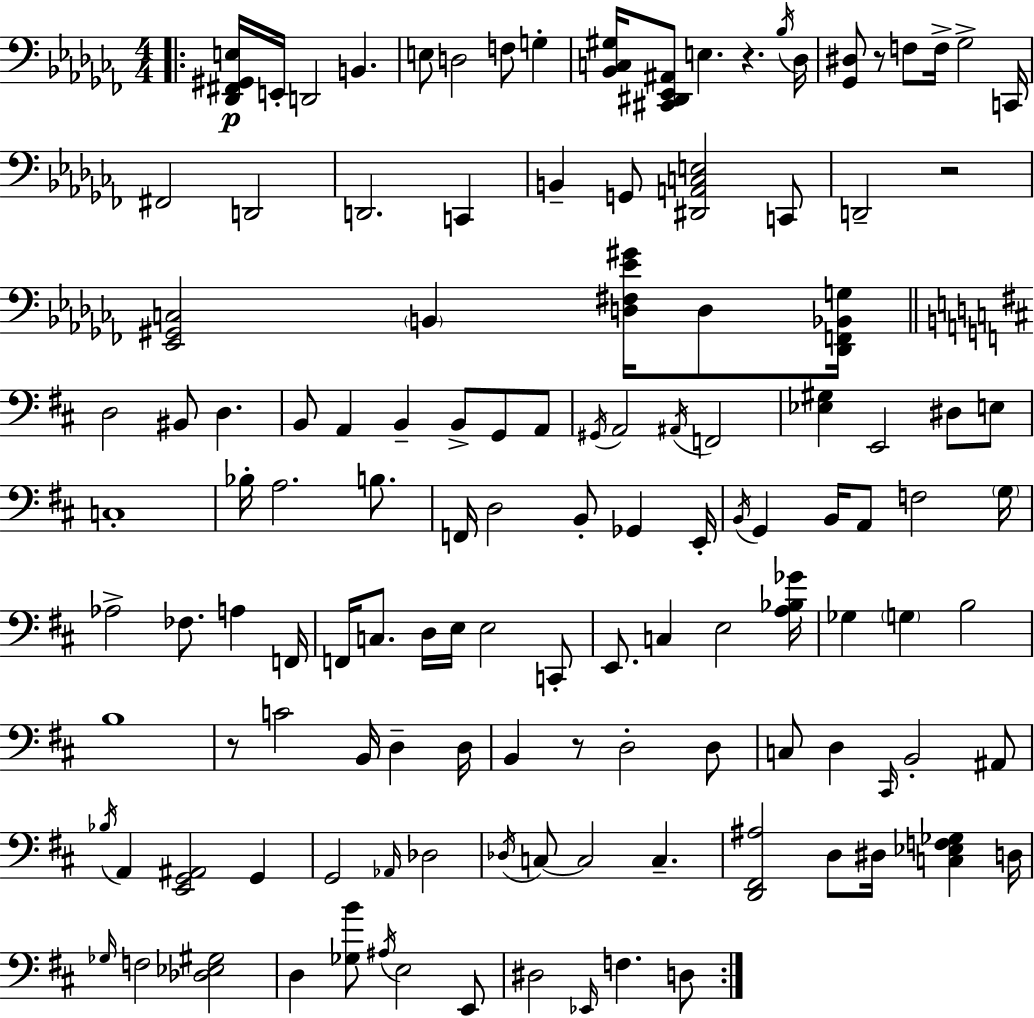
X:1
T:
M:4/4
L:1/8
K:Abm clef=bass
|: !p![D,,^F,,^G,,=E,]/2 .=E,,/2 =D,,4 =B,,3 | =E, =D,4 =F, .=G,2 | [B,,=C,^G,]/2 [^C,,^D,,E,,^A,,] =E,3 z3 {/B,/2} _D,/2 | [G,,^D,] z =F, !accent!=F,/2 !accent!G,4 =C,,/2 |
^F,,4 =D,,4 | =D,,6 =C,,2 | !tenuto!=B,,2 =G,, [^D,,=A,,=C,=E,]4 =C,, | !tenuto!=D,,4 z4 |
[E,,^G,,=C,]4 =B,,2 [=D,^F,E^G]/2 =D, [_D,,=F,,_B,,=G,]/2 ||
K:D clef=bass
D,4 ^B,, D,3 | B,, A,,2 !tenuto!B,,2 !accent!B,, G,, A,, | {/^G,,/2} A,,4 {/^A,,/2} =F,,4 | [_E,^G,]2 =E,,4 ^D, =E, |
.=C,8 | ._B,/2 A,6 =B,3/2 | =F,,/2 D,4 .B,, _G,,2 .E,,/2 | {/B,,/2} G,,2 B,,/2 A,, =F,4 G,/2 |
!accent!_A,4 _F,3/2 =A,2 =F,,/2 | =F,,/2 =C,3/2 D,/2 E,/2 E,4 .=C,, | E,,3/2 =C,2 E,4 [A,_B,_G]/2 | _G,2 =G,2 B,4 |
B,8 | z =C4 B,,/2 !tenuto!D,2 D,/2 | B,,2 z .D,4 D, | =C, D,2 {^C,,/2} .B,,4 ^A,, |
{/_B,/2} A,,2 [E,,G,,^A,,]4 G,,2 | G,,4 {_A,,/2} _D,4 | {/_D,/2} =C,- =C,4 !tenuto!=C,3 | [D,,F,,^A,]4 D, ^D,/2 [=C,_E,=F,_G,]2 =D,/2 |
{_G,/2} =F,4 [_D,_E,^G,]4 | D,2 [_G,B] {/^A,/2} E,4 E,, | ^D,4 {_E,,/2} =F,3 =D, :|